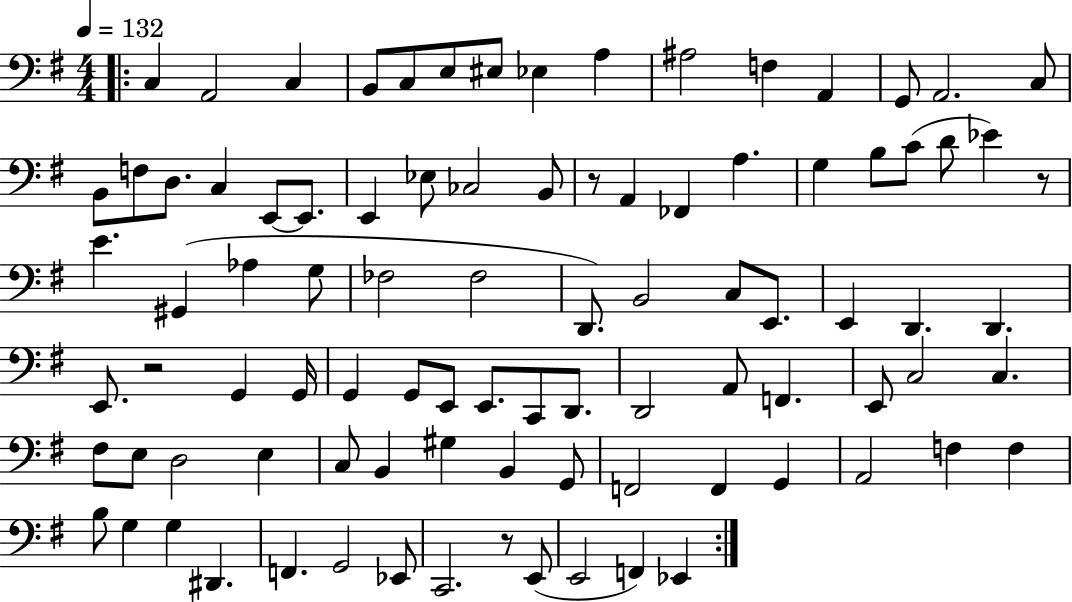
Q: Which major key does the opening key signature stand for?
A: G major